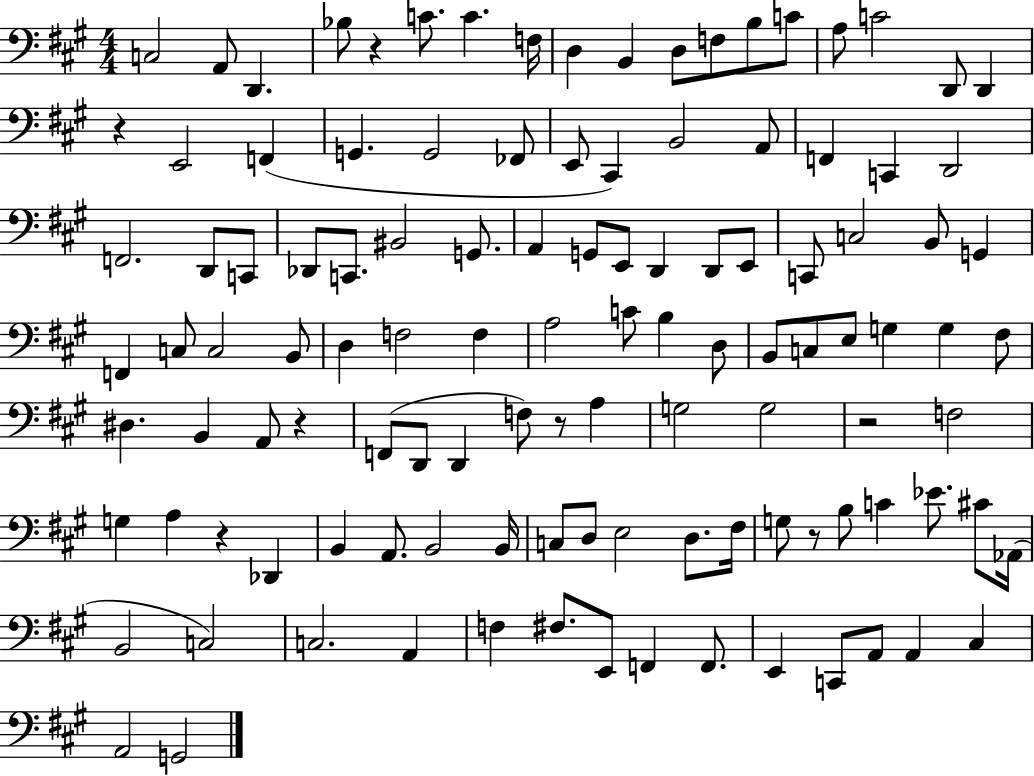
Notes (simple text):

C3/h A2/e D2/q. Bb3/e R/q C4/e. C4/q. F3/s D3/q B2/q D3/e F3/e B3/e C4/e A3/e C4/h D2/e D2/q R/q E2/h F2/q G2/q. G2/h Fb2/e E2/e C#2/q B2/h A2/e F2/q C2/q D2/h F2/h. D2/e C2/e Db2/e C2/e. B#2/h G2/e. A2/q G2/e E2/e D2/q D2/e E2/e C2/e C3/h B2/e G2/q F2/q C3/e C3/h B2/e D3/q F3/h F3/q A3/h C4/e B3/q D3/e B2/e C3/e E3/e G3/q G3/q F#3/e D#3/q. B2/q A2/e R/q F2/e D2/e D2/q F3/e R/e A3/q G3/h G3/h R/h F3/h G3/q A3/q R/q Db2/q B2/q A2/e. B2/h B2/s C3/e D3/e E3/h D3/e. F#3/s G3/e R/e B3/e C4/q Eb4/e. C#4/e Ab2/s B2/h C3/h C3/h. A2/q F3/q F#3/e. E2/e F2/q F2/e. E2/q C2/e A2/e A2/q C#3/q A2/h G2/h